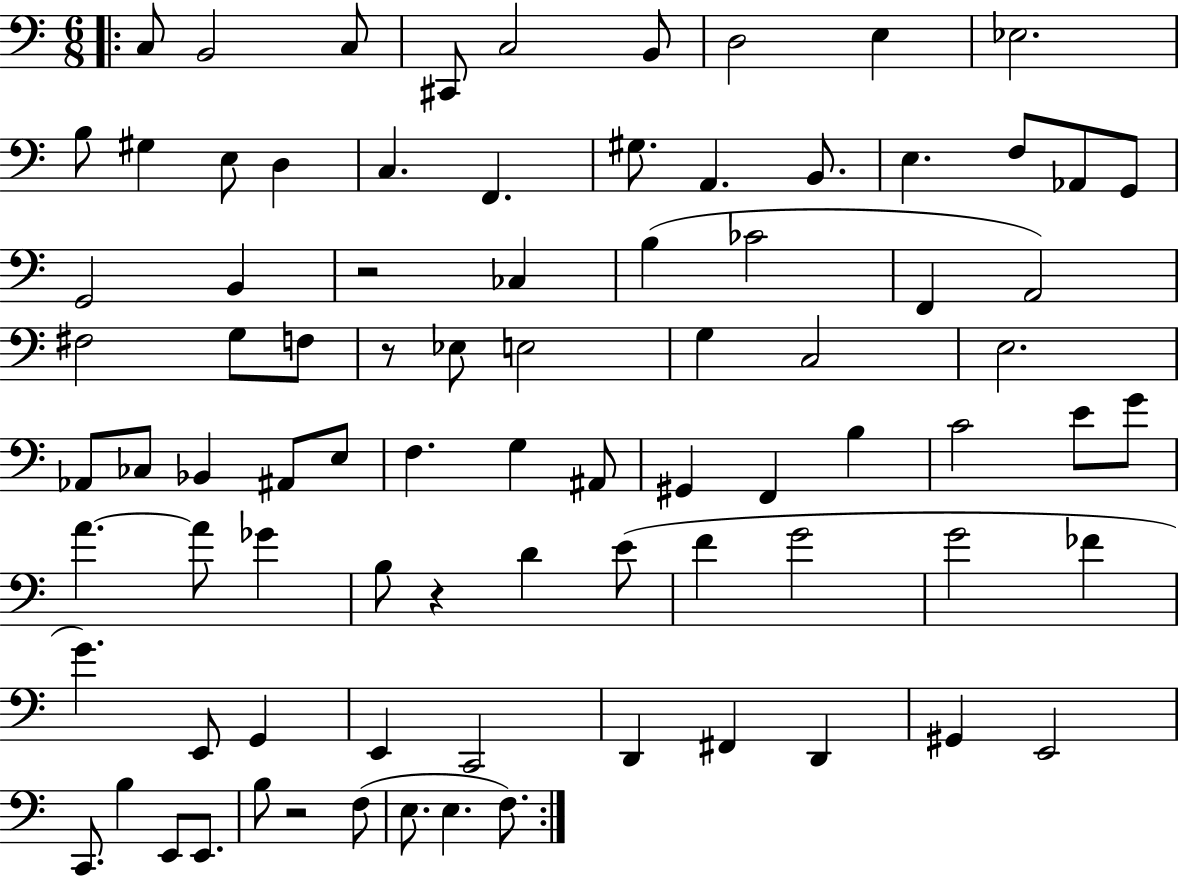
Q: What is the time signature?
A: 6/8